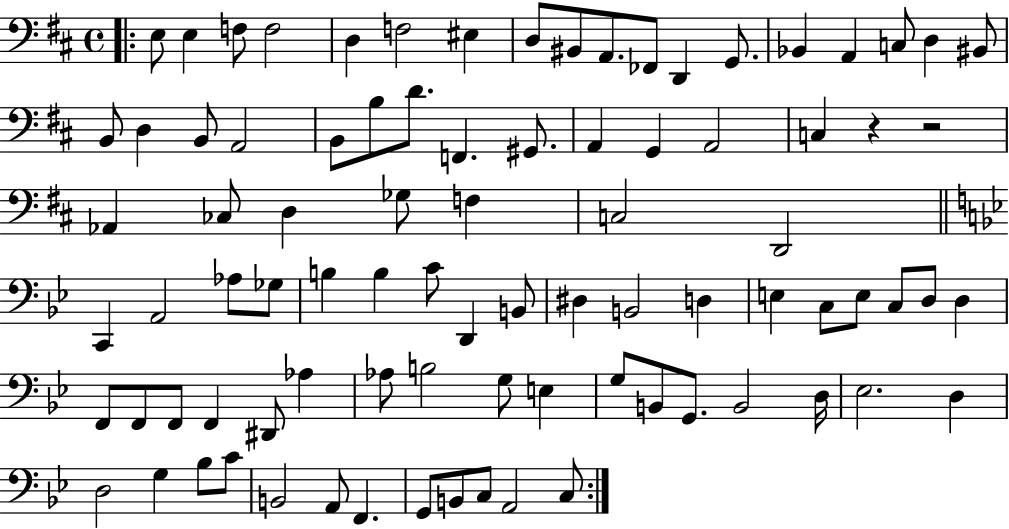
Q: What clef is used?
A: bass